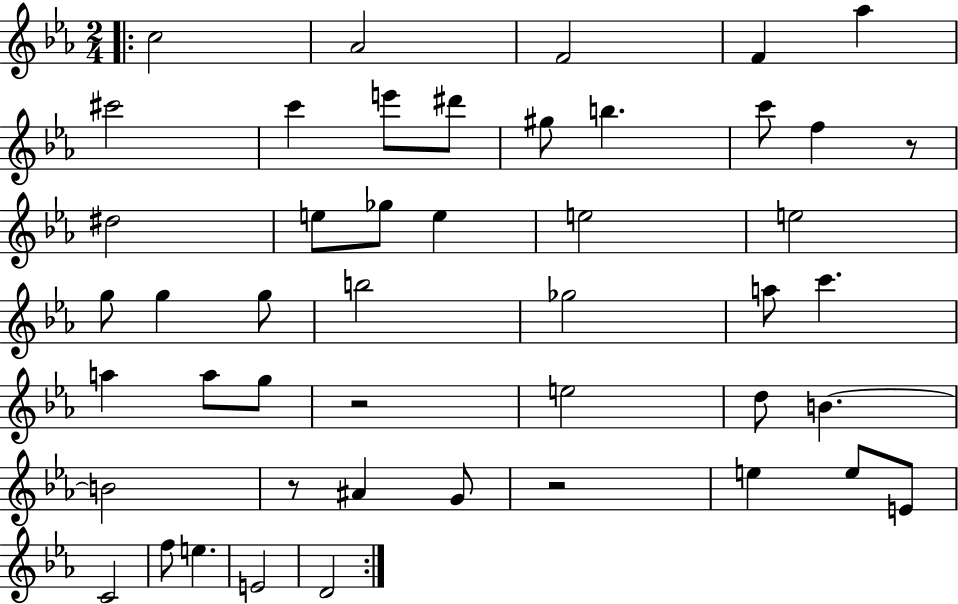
{
  \clef treble
  \numericTimeSignature
  \time 2/4
  \key ees \major
  \repeat volta 2 { \bar ".|:" c''2 | aes'2 | f'2 | f'4 aes''4 | \break cis'''2 | c'''4 e'''8 dis'''8 | gis''8 b''4. | c'''8 f''4 r8 | \break dis''2 | e''8 ges''8 e''4 | e''2 | e''2 | \break g''8 g''4 g''8 | b''2 | ges''2 | a''8 c'''4. | \break a''4 a''8 g''8 | r2 | e''2 | d''8 b'4.~ | \break b'2 | r8 ais'4 g'8 | r2 | e''4 e''8 e'8 | \break c'2 | f''8 e''4. | e'2 | d'2 | \break }
}